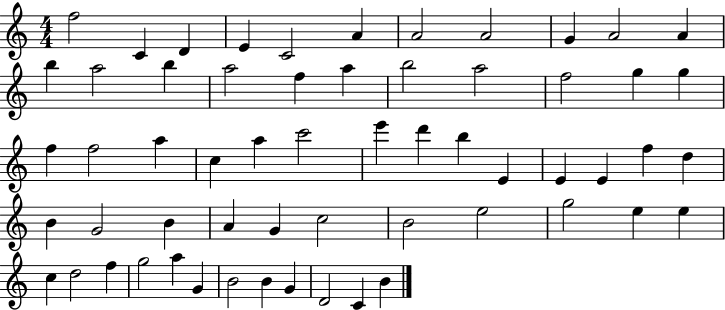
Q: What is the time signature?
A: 4/4